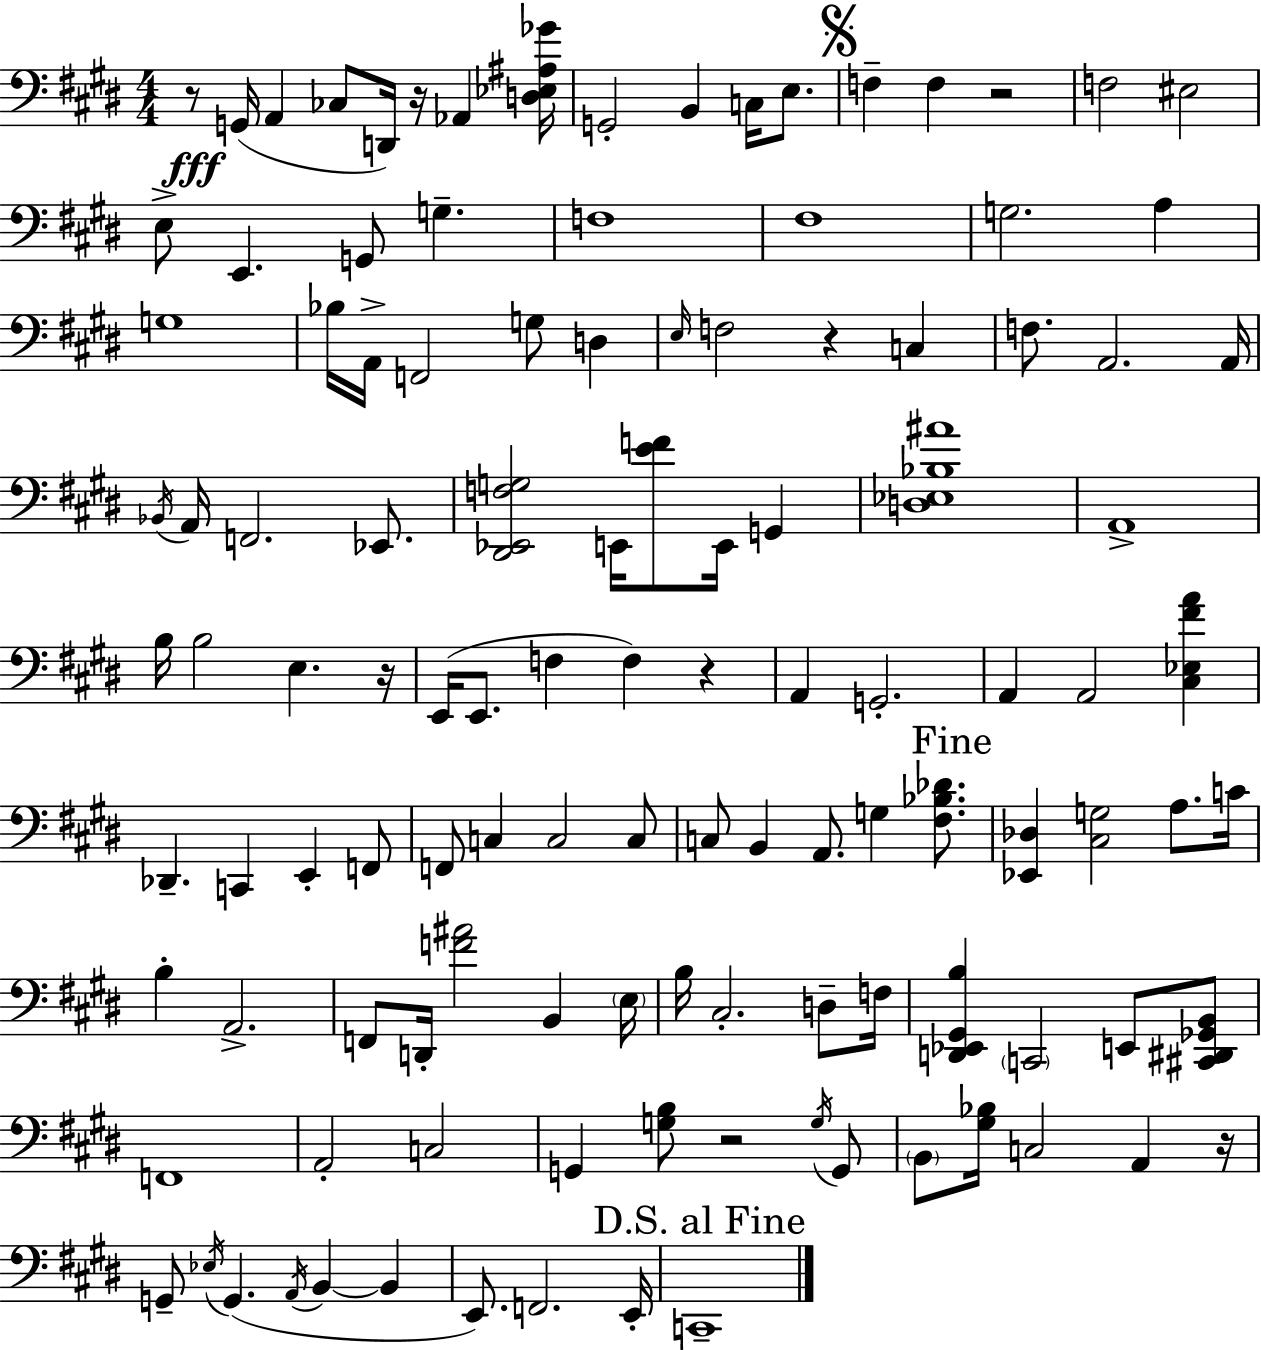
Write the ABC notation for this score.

X:1
T:
M:4/4
L:1/8
K:E clef=bass
!fff!z (=G,,/2 A,,2 _C, =D,,/2) z/2 _A,,2 [=D,_E,^A,_G]/2 | .=G,,4 B,,2 =C,/2 E,3/2 !segno!| !tenuto!=F,2 =F,2 z4 | =F,4 ^E,4 |
!accent!E, E,,3 =G,, !tenuto!=G,3 | =F,8 | F,8 | =G,6 A,2 |
=G,8 | _B,/2 !accent!A,,/2 =F,,4 =G, =D,2 | {E,/2} =F,4 z2 =C,2 | =F,3/2 A,,6 A,,/2 |
{/_B,,/2} A,,/2 =F,,6 _E,,3/2 | [D,,_E,,=F,=G,]4 =E,,/2 [=E=F] =E,,/2 =G,,2 | [=D,_E,_B,^A]8 | !accent!A,,8 |
B,/2 B,4 E,3 z/2 | (E,,/2 E,,3/2 =F,2 =F,2) z2 | A,,2 .=G,,6 | A,,2 A,,4 [C,_E,FA]2 |
!tenuto!_D,,3 =C,,2 .E,,2 =F,, | =F,, =C,2 =C,4 =C, | =C, B,,2 A,,3/2 =G,2 [F,_B,_D]3/2 "^Fine"| [_E,,_D,]2 [C,=G,]4 A,3/2 =C/2 |
.B,2 !accent!A,,6 | =F,, .=D,,/2 [=F^A]4 B,,2 E,/2 | B,/2 .C,6 !tenuto!=D, =F,/2 | [=D,,_E,,G,,B,]2 =C,,4 =E,, [^C,,^D,,_G,,B,,] |
=F,,8 | .A,,4 =C,4 | =G,,2 [=G,B,] z4 {/=G,/2} =G,, | B,, [G,_B,]/2 =C,4 A,,2 z/2 |
!tenuto!=G,, {/_E,/2} (=G,,3 {/A,,/2} B,,2- B,,2 | E,,3/2) =F,,6 .E,,/2 | !tenuto!=C,,8 "^D.S. al Fine"|]